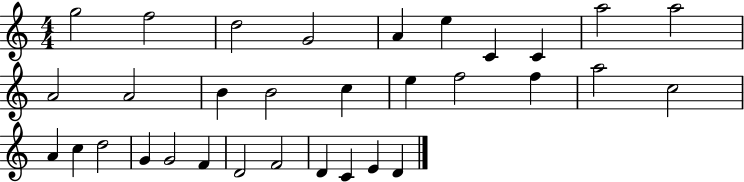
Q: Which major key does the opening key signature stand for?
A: C major